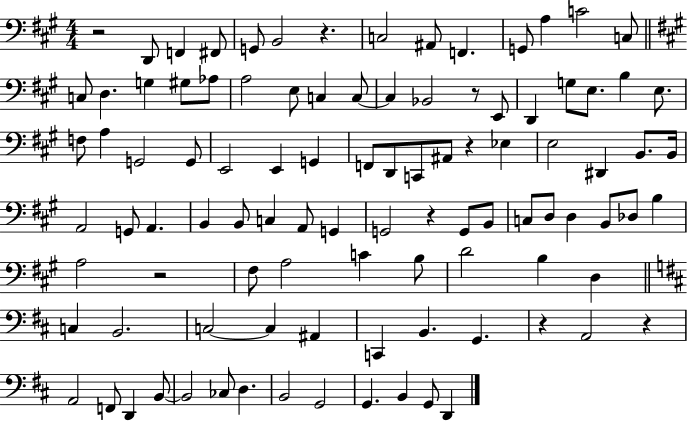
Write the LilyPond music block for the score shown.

{
  \clef bass
  \numericTimeSignature
  \time 4/4
  \key a \major
  r2 d,8 f,4 fis,8 | g,8 b,2 r4. | c2 ais,8 f,4. | g,8 a4 c'2 c8 | \break \bar "||" \break \key a \major c8 d4. g4 gis8 aes8 | a2 e8 c4 c8~ | c4 bes,2 r8 e,8 | d,4 g8 e8. b4 e8. | \break f8 a4 g,2 g,8 | e,2 e,4 g,4 | f,8 d,8 c,8 ais,8 r4 ees4 | e2 dis,4 b,8. b,16 | \break a,2 g,8 a,4. | b,4 b,8 c4 a,8 g,4 | g,2 r4 g,8 b,8 | c8 d8 d4 b,8 des8 b4 | \break a2 r2 | fis8 a2 c'4 b8 | d'2 b4 d4 | \bar "||" \break \key b \minor c4 b,2. | c2~ c4 ais,4 | c,4 b,4. g,4. | r4 a,2 r4 | \break a,2 f,8 d,4 b,8~ | b,2 ces8 d4. | b,2 g,2 | g,4. b,4 g,8 d,4 | \break \bar "|."
}